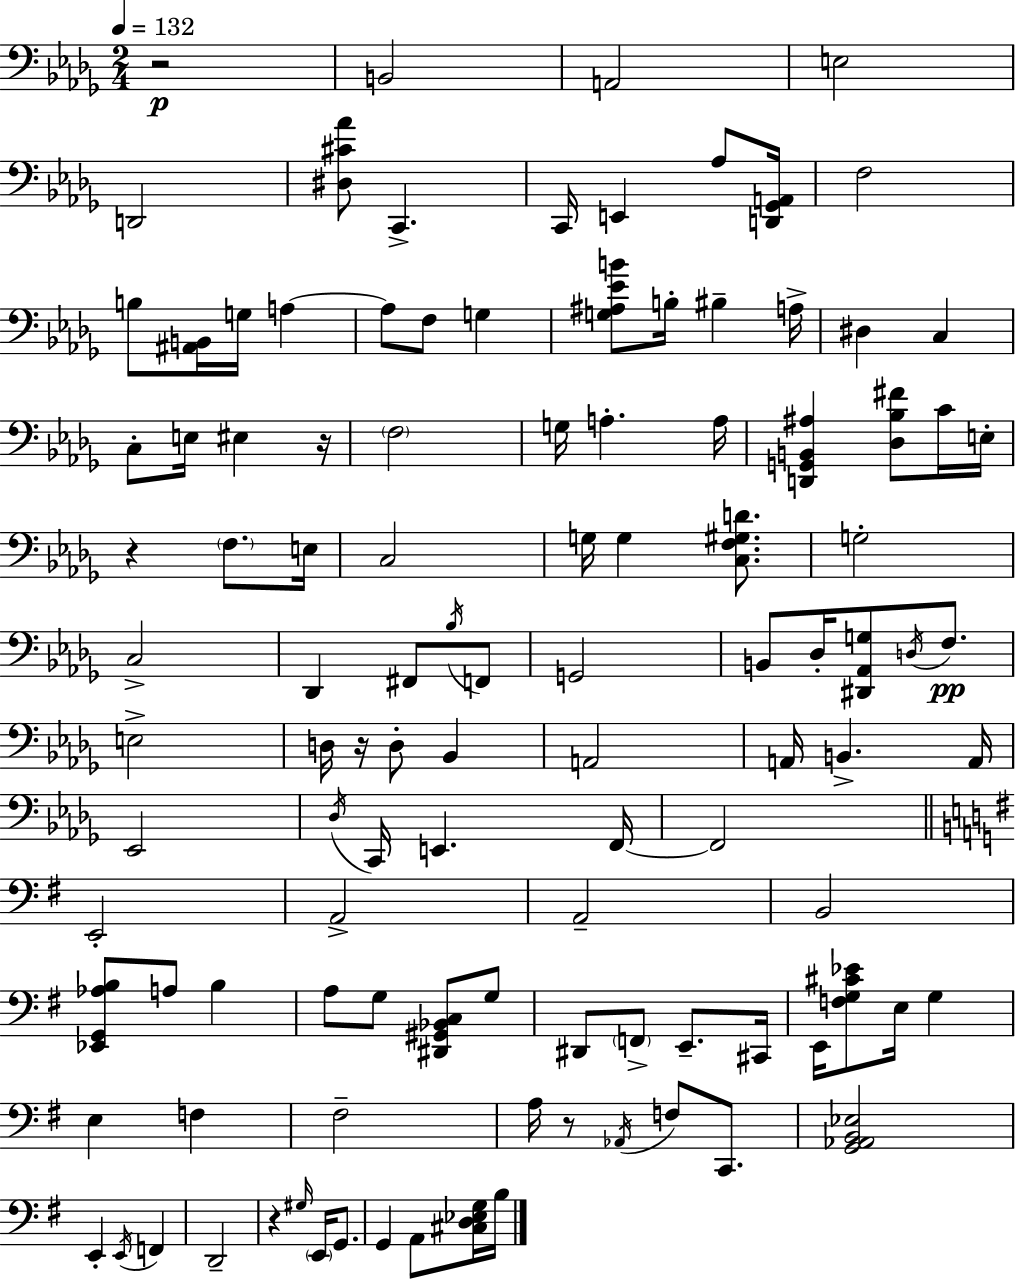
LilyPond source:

{
  \clef bass
  \numericTimeSignature
  \time 2/4
  \key bes \minor
  \tempo 4 = 132
  r2\p | b,2 | a,2 | e2 | \break d,2 | <dis cis' aes'>8 c,4.-> | c,16 e,4 aes8 <d, ges, a,>16 | f2 | \break b8 <ais, b,>16 g16 a4~ | a8 f8 g4 | <g ais ees' b'>8 b16-. bis4-- a16-> | dis4 c4 | \break c8-. e16 eis4 r16 | \parenthesize f2 | g16 a4.-. a16 | <d, g, b, ais>4 <des bes fis'>8 c'16 e16-. | \break r4 \parenthesize f8. e16 | c2 | g16 g4 <c f gis d'>8. | g2-. | \break c2-> | des,4 fis,8 \acciaccatura { bes16 } f,8 | g,2 | b,8 des16-. <dis, aes, g>8 \acciaccatura { d16 } f8.\pp | \break e2-> | d16 r16 d8-. bes,4 | a,2 | a,16 b,4.-> a,16 | \break ees,2 | \acciaccatura { des16 } c,16 e,4. f,16~ | f,2 | \bar "||" \break \key e \minor e,2-. | a,2-> | a,2-- | b,2 | \break <ees, g, aes b>8 a8 b4 | a8 g8 <dis, gis, bes, c>8 g8 | dis,8 \parenthesize f,8-> e,8.-- cis,16 | e,16 <f g cis' ees'>8 e16 g4 | \break e4 f4 | fis2-- | a16 r8 \acciaccatura { aes,16 } f8 c,8. | <g, aes, b, ees>2 | \break e,4-. \acciaccatura { e,16 } f,4 | d,2-- | r4 \grace { gis16 } \parenthesize e,16 g,8. | g,4 a,8 <cis d ees g>16 b16 | \break \bar "|."
}